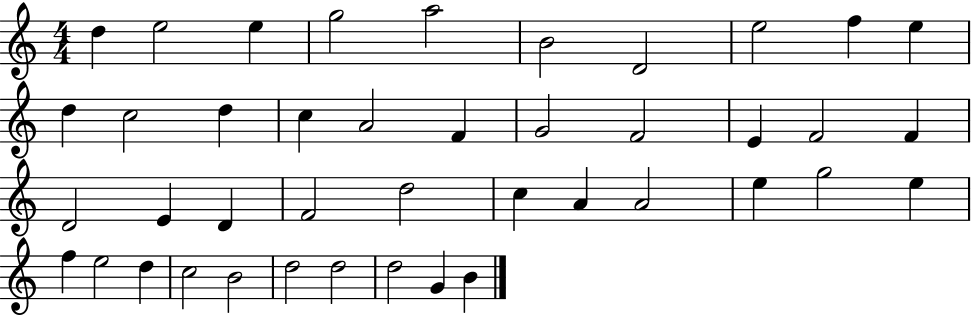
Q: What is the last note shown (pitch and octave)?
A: B4